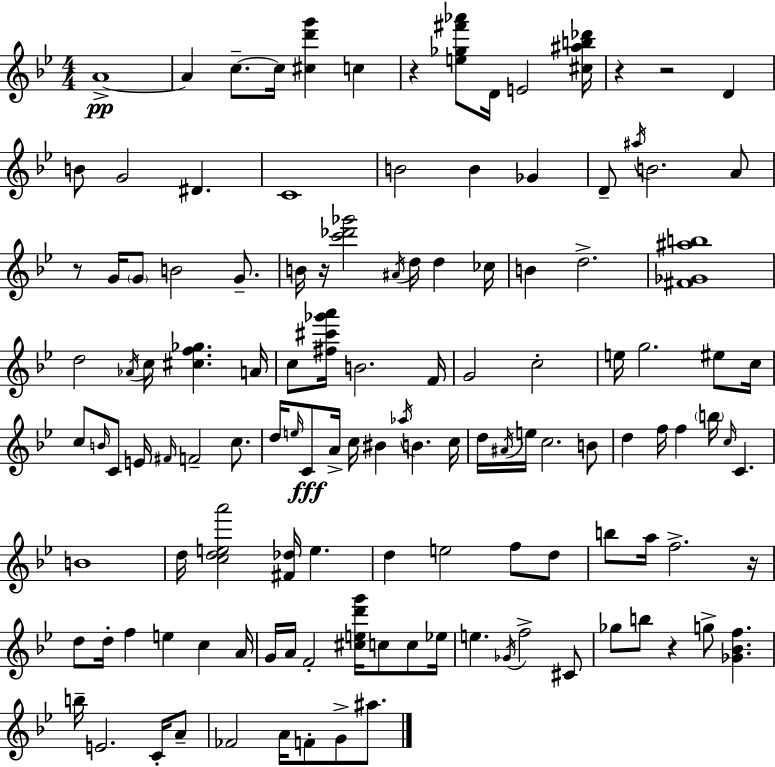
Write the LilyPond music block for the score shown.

{
  \clef treble
  \numericTimeSignature
  \time 4/4
  \key g \minor
  a'1->~\pp | a'4 c''8.--~ c''16 <cis'' d''' g'''>4 c''4 | r4 <e'' ges'' fis''' aes'''>8 d'16 e'2 <cis'' ais'' b'' des'''>16 | r4 r2 d'4 | \break b'8 g'2 dis'4. | c'1 | b'2 b'4 ges'4 | d'8-- \acciaccatura { ais''16 } b'2. a'8 | \break r8 g'16 \parenthesize g'8 b'2 g'8.-- | b'16 r16 <c''' des''' ges'''>2 \acciaccatura { ais'16 } d''16 d''4 ces''16 | b'4 d''2.-> | <fis' ges' ais'' b''>1 | \break d''2 \acciaccatura { aes'16 } c''16 <cis'' f'' ges''>4. a'16 | c''8 <fis'' cis''' ges''' a'''>16 b'2. f'16 | g'2 c''2-. | e''16 g''2. eis''8 c''16 | \break c''8 \grace { b'16 } c'8 e'16 \grace { fis'16 } f'2-- c''8. | d''16 \grace { e''16 }\fff c'8 a'16-> c''16 bis'4 \acciaccatura { aes''16 } b'4. c''16 | d''16 \acciaccatura { ais'16 } e''16 c''2. b'8 | d''4 f''16 f''4 \parenthesize b''16 \grace { c''16 } c'4. | \break b'1 | d''16 <c'' d'' e'' a'''>2 <fis' des''>16 e''4. | d''4 e''2 f''8 d''8 | b''8 a''16 f''2.-> r16 | \break d''8 d''16-. f''4 e''4 c''4 a'16 | g'16 a'16 f'2-. <cis'' e'' d''' g'''>16 c''8 c''8 ees''16 | e''4. \acciaccatura { ges'16 } f''2-> cis'8 | ges''8 b''8 r4 g''8-> <ges' bes' f''>4. | \break b''16-- e'2. c'16-. a'8-- | fes'2 a'16 f'8-. g'8-> ais''8. | \bar "|."
}